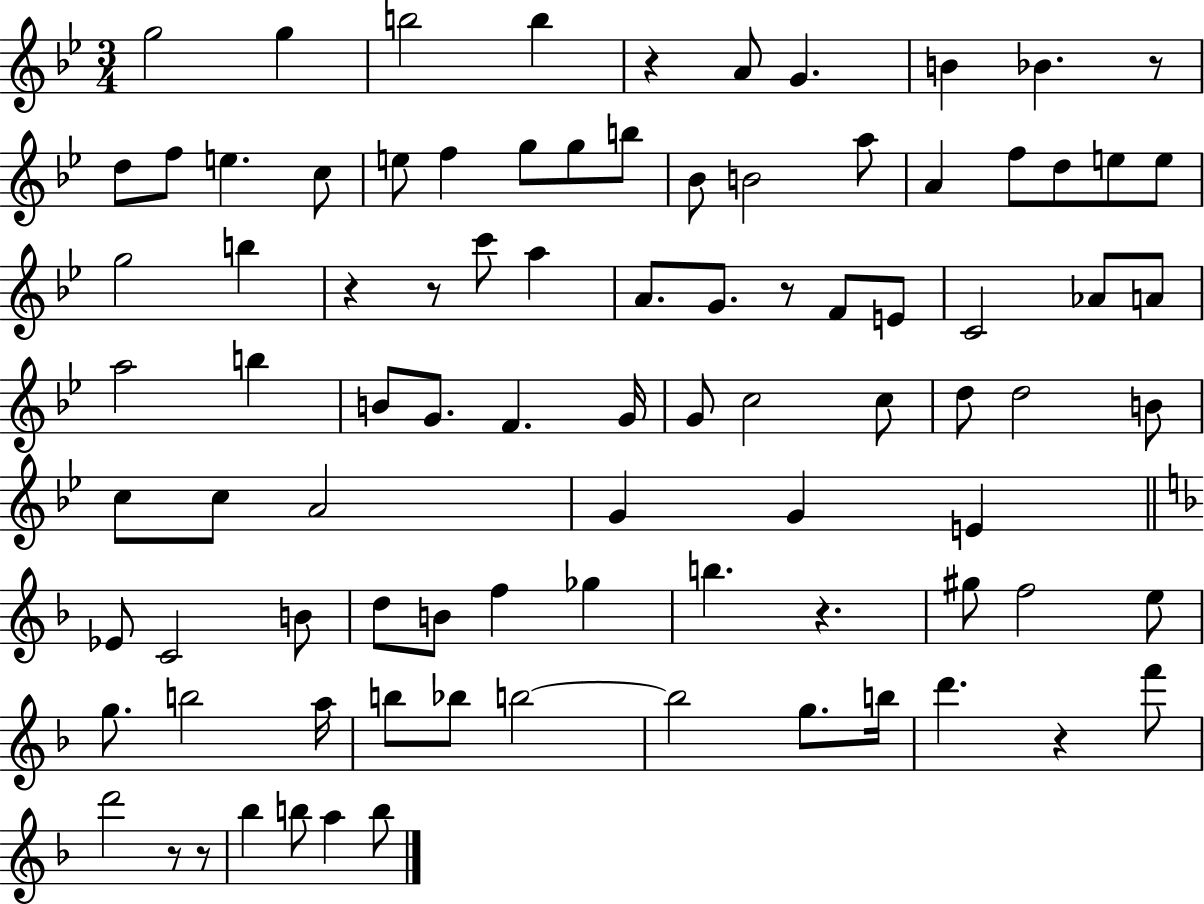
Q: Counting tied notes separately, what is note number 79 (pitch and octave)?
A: B5